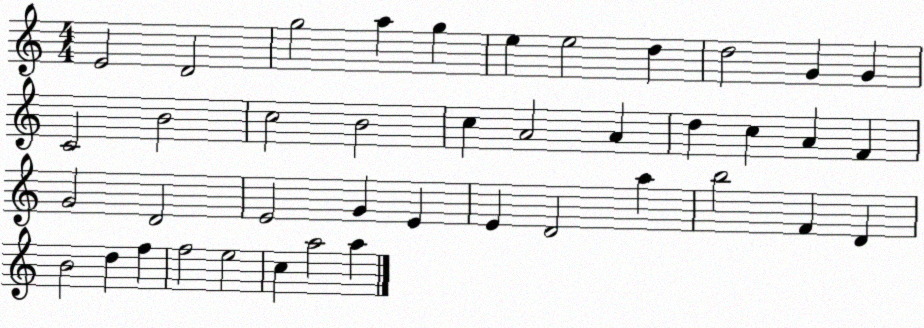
X:1
T:
M:4/4
L:1/8
K:C
E4 D4 | g4 a2 g2 | e2 e4 d2 | d4 G2 G2 |
C4 B4 | c4 B4 | c2 A4 A2 | d2 c2 A2 F2 |
G4 D4 | E4 G2 E2 | E2 D4 a2 | b4 F2 D2 |
B4 d2 f2 | f4 e4 | c2 a4 a2 |]